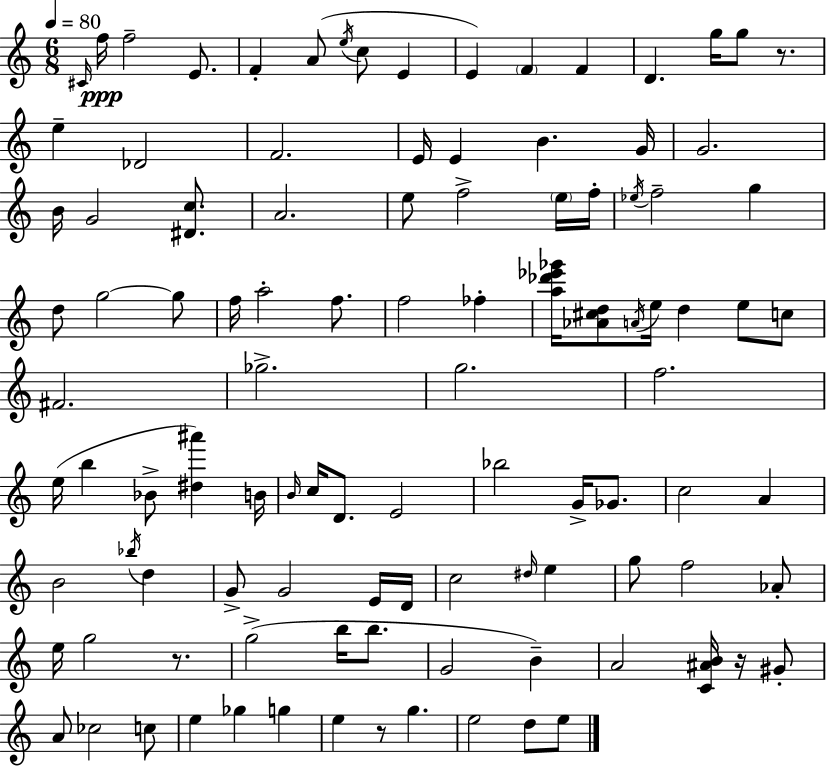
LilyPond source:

{
  \clef treble
  \numericTimeSignature
  \time 6/8
  \key c \major
  \tempo 4 = 80
  \grace { cis'16 }\ppp f''16 f''2-- e'8. | f'4-. a'8( \acciaccatura { e''16 } c''8 e'4 | e'4) \parenthesize f'4 f'4 | d'4. g''16 g''8 r8. | \break e''4-- des'2 | f'2. | e'16 e'4 b'4. g'16 | g'2. | \break b'16 g'2 <dis' c''>8. | a'2. | e''8 f''2-> \parenthesize e''16 f''16-. | \acciaccatura { ees''16 } f''2-- g''4 | \break d''8 g''2~ g''8 | f''16 a''2-. f''8. | f''2 fes''4-. | <a'' des''' ees''' ges'''>16 <aes' cis'' d''>8 \acciaccatura { a'16 } e''16 d''4 e''8 c''8 | \break fis'2. | ges''2.-> | g''2. | f''2. | \break e''16( b''4 bes'8-> <dis'' ais'''>4) b'16 | \grace { b'16 } c''16 d'8. e'2 | bes''2 g'16-> ges'8. | c''2 a'4 | \break b'2 \acciaccatura { bes''16 } d''4 | g'8-> g'2 e'16 d'16 | c''2 \grace { dis''16 } e''4 | g''8 f''2 aes'8-. | \break e''16 g''2 r8. | g''2->( b''16 b''8. | g'2 b'4--) | a'2 <c' ais' b'>16 r16 gis'8-. | \break a'8 ces''2 c''8 | e''4 ges''4 g''4 | e''4 r8 g''4. | e''2 d''8 e''8 | \break \bar "|."
}